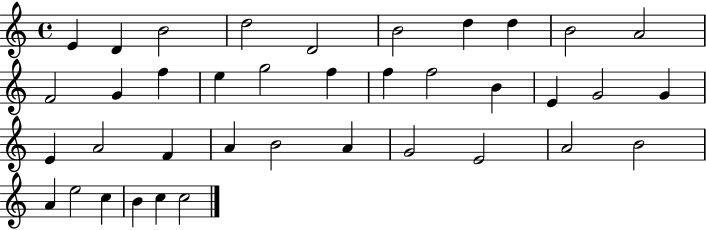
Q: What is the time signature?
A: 4/4